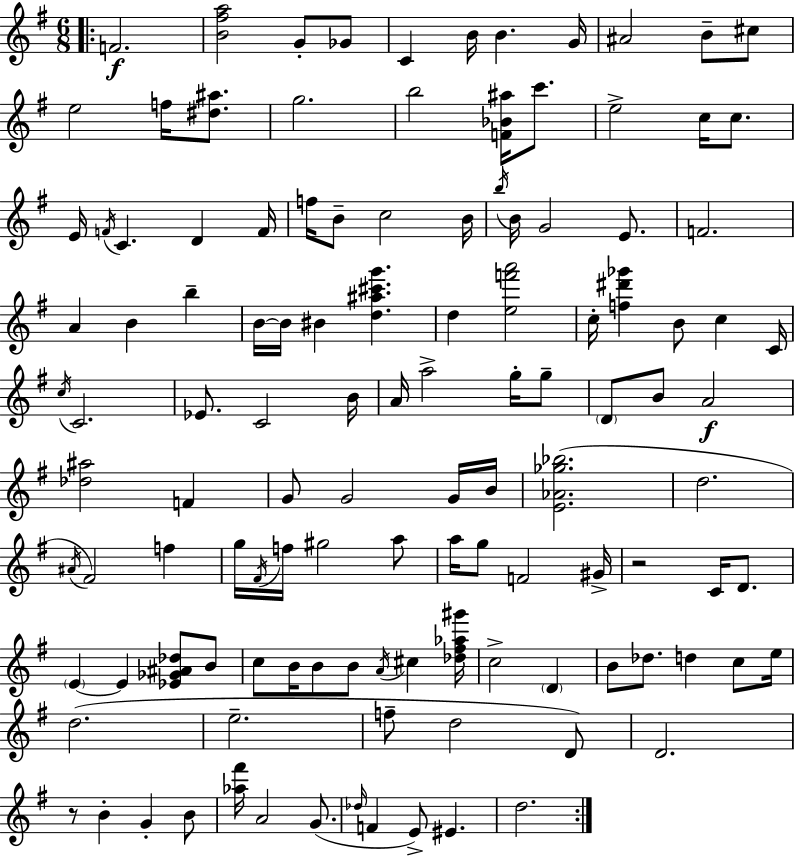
F4/h. [B4,F#5,A5]/h G4/e Gb4/e C4/q B4/s B4/q. G4/s A#4/h B4/e C#5/e E5/h F5/s [D#5,A#5]/e. G5/h. B5/h [F4,Bb4,A#5]/s C6/e. E5/h C5/s C5/e. E4/s {F4/s} C4/q. D4/q F4/s F5/s B4/e C5/h B4/s {B5/s} B4/s G4/h E4/e. F4/h. A4/q B4/q B5/q B4/s B4/s B#4/q [D5,A#5,C#6,G6]/q. D5/q [E5,F6,A6]/h C5/s [F5,D#6,Gb6]/q B4/e C5/q C4/s {C5/s} C4/h. Eb4/e. C4/h B4/s A4/s A5/h G5/s G5/e D4/e B4/e A4/h [Db5,A#5]/h F4/q G4/e G4/h G4/s B4/s [E4,Ab4,Gb5,Bb5]/h. D5/h. {A#4/s} F#4/h F5/q G5/s {F#4/s} F5/s G#5/h A5/e A5/s G5/e F4/h G#4/s R/h C4/s D4/e. E4/q E4/q [Eb4,Gb4,A#4,Db5]/e B4/e C5/e B4/s B4/e B4/e {A4/s} C#5/q [Db5,F#5,Ab5,G#6]/s C5/h D4/q B4/e Db5/e. D5/q C5/e E5/s D5/h. E5/h. F5/e D5/h D4/e D4/h. R/e B4/q G4/q B4/e [Ab5,F#6]/s A4/h G4/e. {Db5/s} F4/q E4/e E#4/q. D5/h.